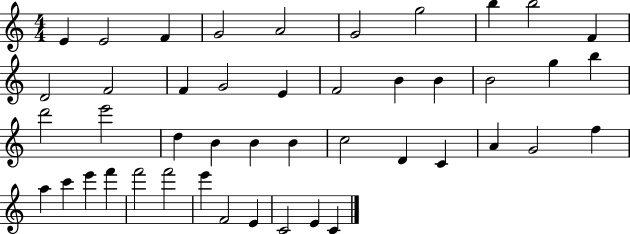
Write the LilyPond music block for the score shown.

{
  \clef treble
  \numericTimeSignature
  \time 4/4
  \key c \major
  e'4 e'2 f'4 | g'2 a'2 | g'2 g''2 | b''4 b''2 f'4 | \break d'2 f'2 | f'4 g'2 e'4 | f'2 b'4 b'4 | b'2 g''4 b''4 | \break d'''2 e'''2 | d''4 b'4 b'4 b'4 | c''2 d'4 c'4 | a'4 g'2 f''4 | \break a''4 c'''4 e'''4 f'''4 | f'''2 f'''2 | e'''4 f'2 e'4 | c'2 e'4 c'4 | \break \bar "|."
}